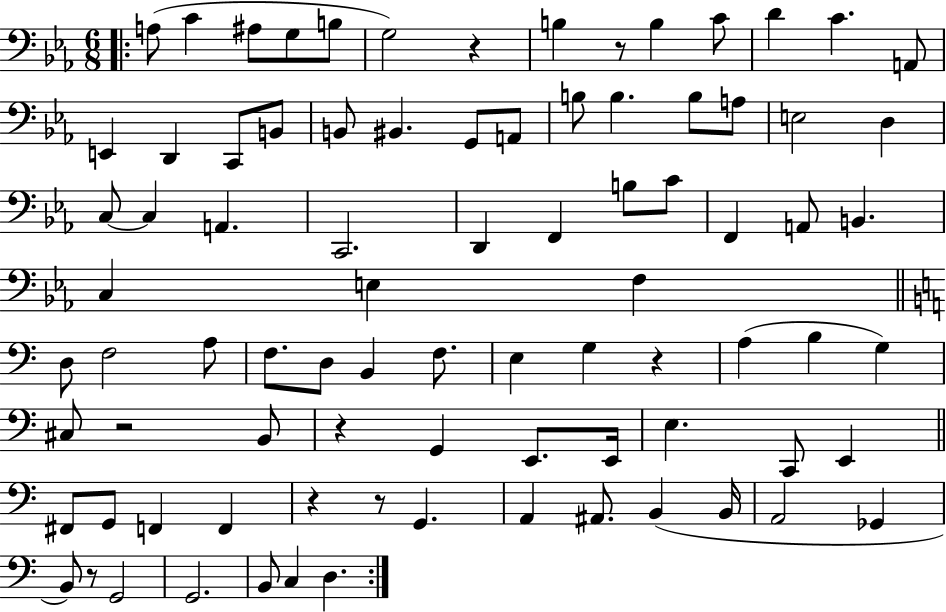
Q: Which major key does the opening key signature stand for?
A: Eb major